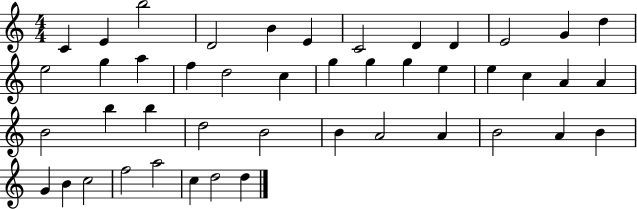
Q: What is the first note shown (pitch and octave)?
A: C4